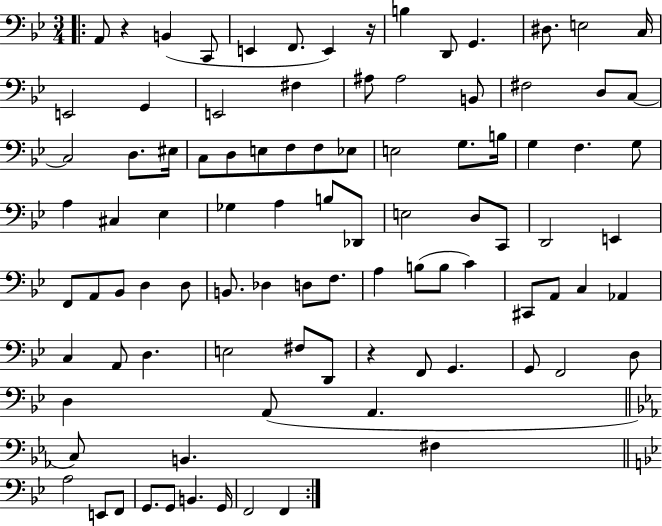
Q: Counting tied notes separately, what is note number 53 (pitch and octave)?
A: D3